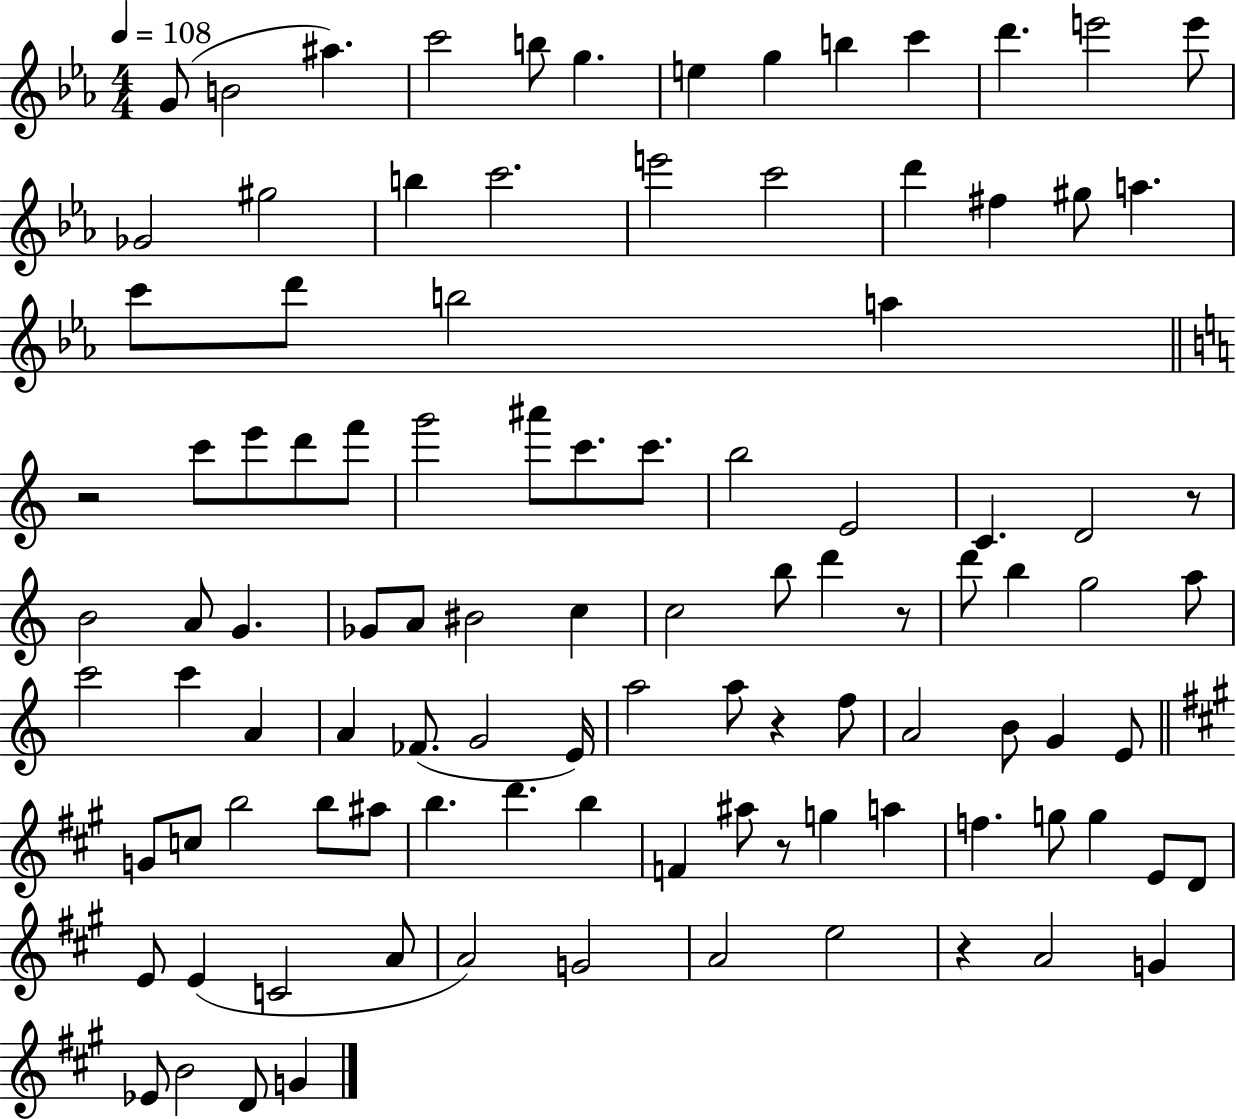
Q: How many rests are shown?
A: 6